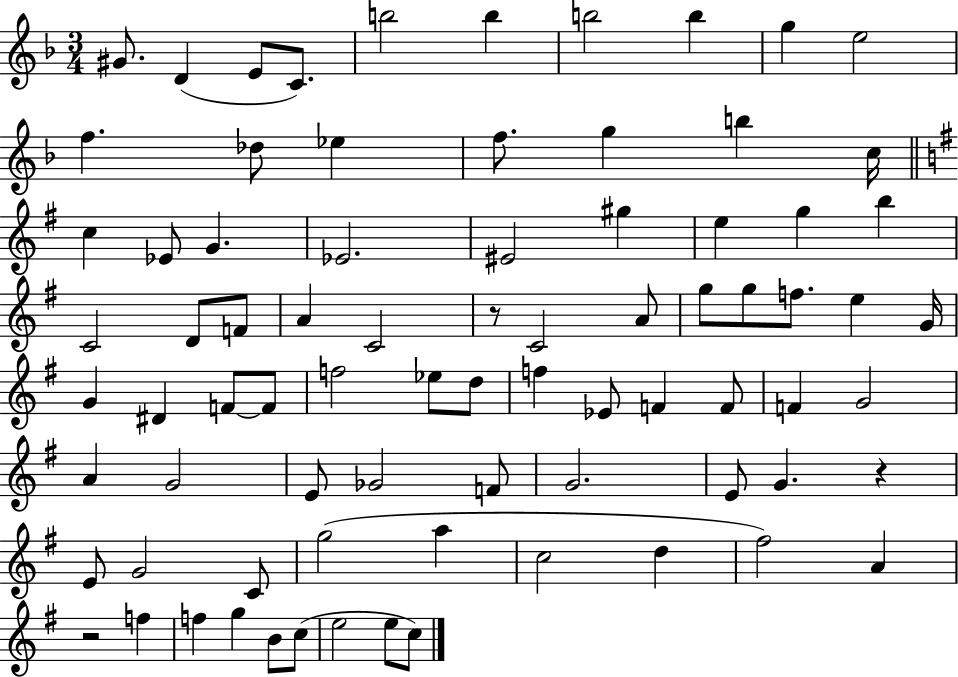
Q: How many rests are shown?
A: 3